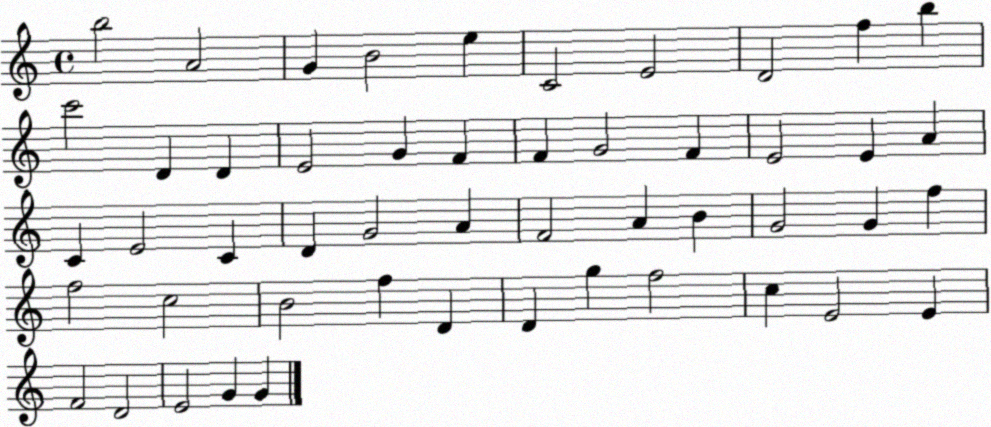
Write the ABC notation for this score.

X:1
T:
M:C
L:1/8
K:C
b4 A4 | G2 B4 e2 | C4 E4 | D4 f2 b2 |
c'4 D2 D2 | E4 G2 F2 | F2 G4 F2 | E4 E2 A2 |
C2 E4 C2 | D2 G4 A2 | F4 A2 B2 | G4 G2 f2 |
f4 c4 | B4 f2 D2 | D2 g2 f4 | c2 E4 E2 |
F4 D4 | E4 G2 G2 |]